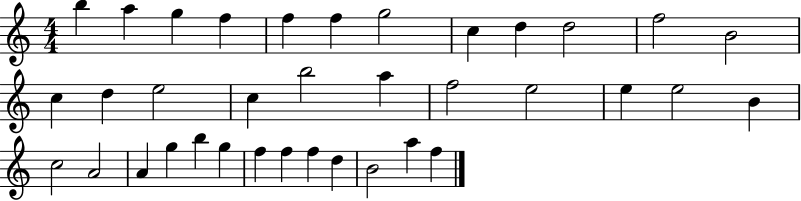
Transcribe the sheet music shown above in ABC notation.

X:1
T:
M:4/4
L:1/8
K:C
b2 a2 g2 f2 | f2 f2 g4 | c2 d2 d4 | f4 B4 |
c2 d2 e4 | c2 b4 a2 | f4 e4 | e2 e4 B2 |
c4 A4 | A2 g2 b2 g2 | f2 f2 f2 d2 | B4 a2 f2 |]